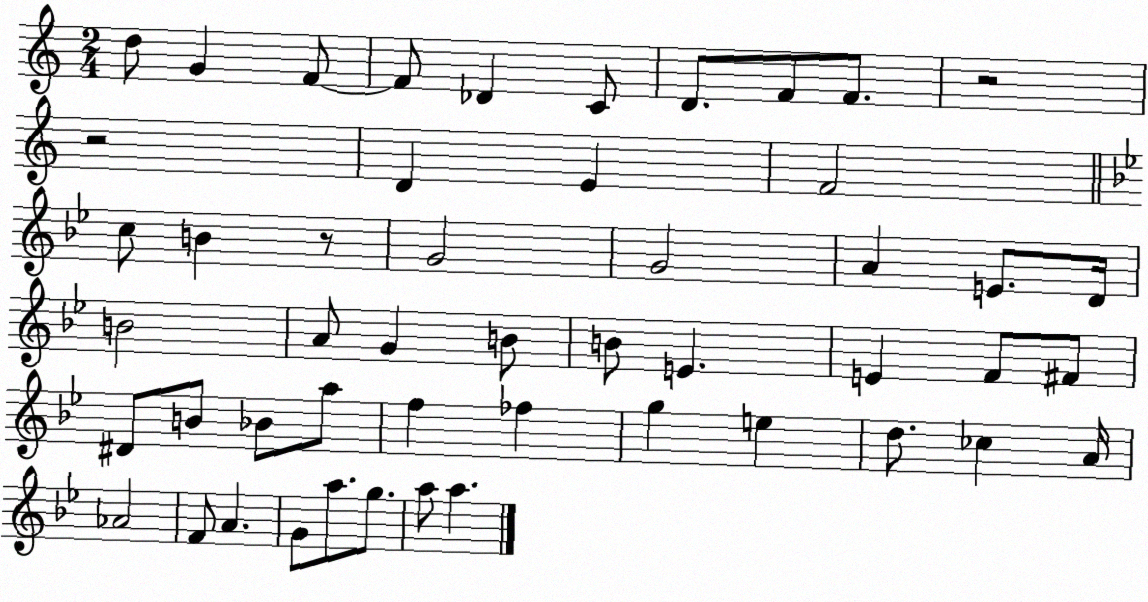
X:1
T:
M:2/4
L:1/8
K:C
d G2 F- | F _D2 C | D3/2 F F3/2 | z4 |
z4 | D2 E2 | F4 ||
K:Bb
c =B2 z | G4 | G4 | A2 =E3/2 D/2 |
=B4 | A G2 =B | =B =E3 | =E2 F ^F |
^D =B _B a | f2 _f2 | g2 =e2 | d3/2 _c2 A/2 |
_A4 | F A3 | G a3/2 g3/2 | a a3 |]